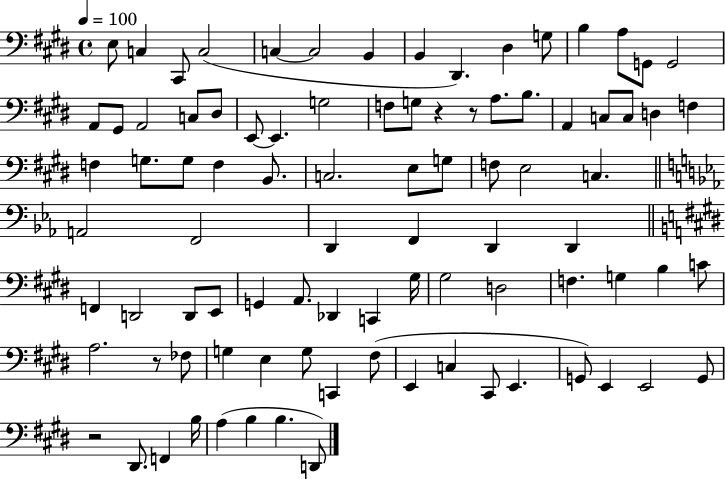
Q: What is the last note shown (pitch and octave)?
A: D2